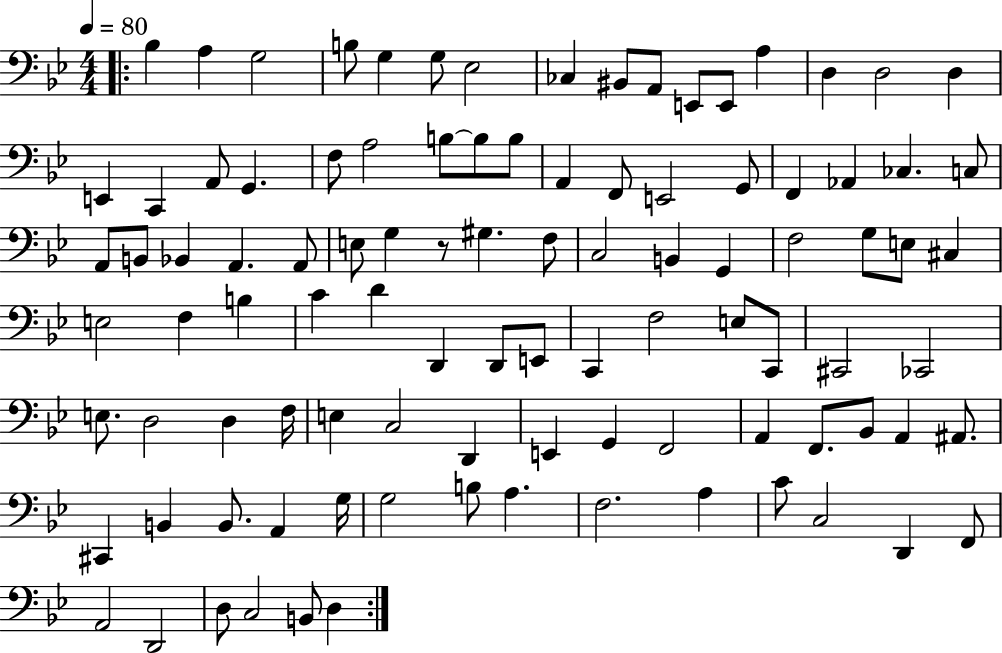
X:1
T:
M:4/4
L:1/8
Q:1/4=80
K:Bb clef=bass
|: B,2 A,2 G,4 | =B, G,2 G, E,4 | _C,2 ^B,, A,, =E,, =E,, A,2 | D,2 D,4 D,2 |
=E,,2 C,,2 A,, G,,3 | F, A,4 =B,- =B, =B, | A,,2 F,, =E,,4 G,, | F,,2 _A,,2 _C,3 =C, |
A,, =B,, _B,,2 A,,3 A,, | =E, G,2 z ^G,3 F, | C,4 =B,,2 G,,2 | F,4 G, =E, ^C,2 |
=E,4 F,2 =B,2 | C2 D2 D,,2 D,, =E,, | C,,2 F,4 =E, C,, | ^C,,4 _C,,4 |
=E,3/2 D,4 D,2 F,/2 | =E,2 C,4 D,,2 | =E,,2 G,,2 F,,4 | A,,2 F,,3/2 B,, A,,2 ^A,,3/2 |
^C,,2 =B,,2 =B,,3/2 A,,2 G,/2 | G,4 =B, A,3 | F,6 A,2 | C C,4 D,,2 F,, |
A,,4 D,,4 | D, C,4 =B,, D,2 :|